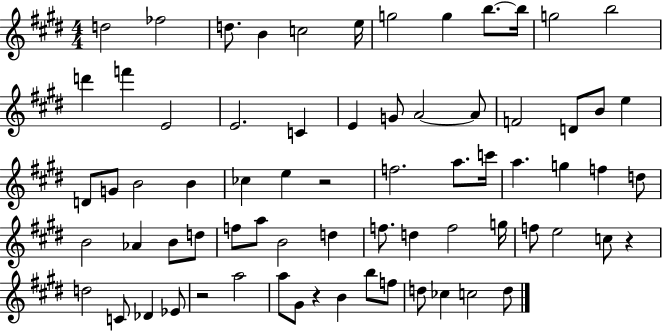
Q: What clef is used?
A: treble